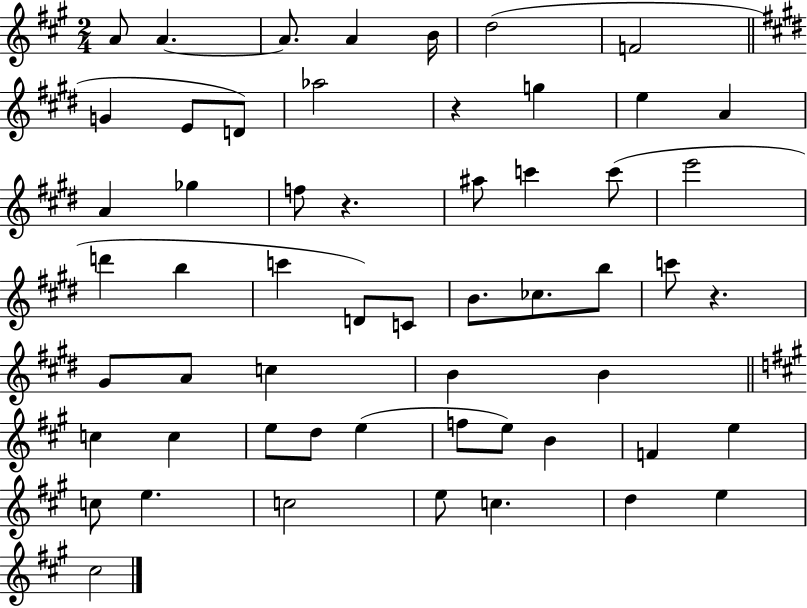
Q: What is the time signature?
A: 2/4